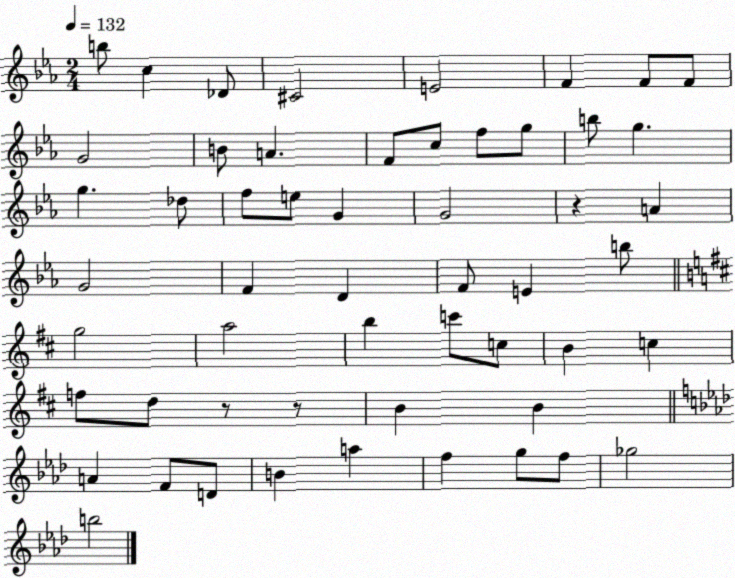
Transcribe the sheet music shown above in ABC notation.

X:1
T:
M:2/4
L:1/8
Q:1/4=132
K:Eb
=b c2 _D | ^C4 | =E4 | F2 F F |
G4 | =B =A3 | F c f g | =b g3 |
g3 _d | f =e G2 | G4 | z2 =A2 |
G4 | F2 D2 | F =E2 =b ||
K:D
g4 | a4 | b2 =c' =c | B2 =c2 |
=f d z z | B2 B2 ||
K:Ab
=A2 F =D | =B2 =a2 | f2 g f | _g4 |
=b4 |]